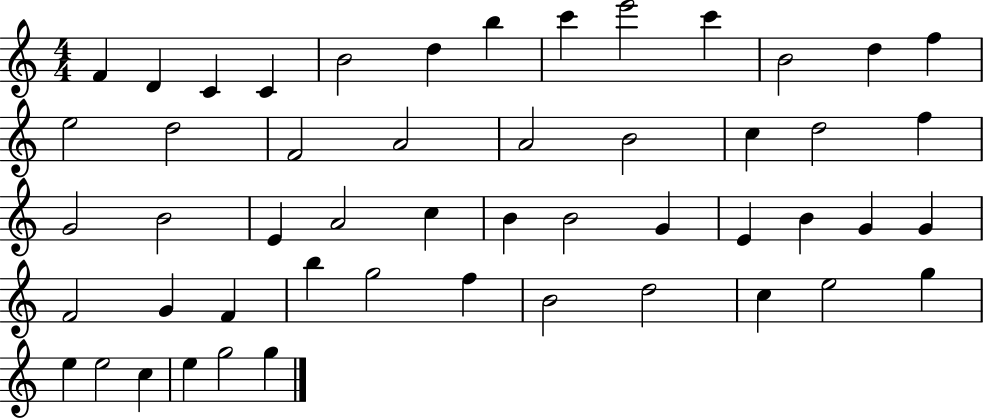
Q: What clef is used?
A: treble